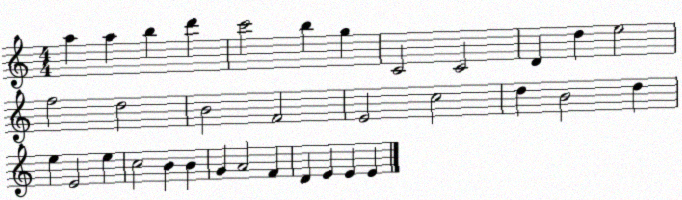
X:1
T:
M:4/4
L:1/8
K:C
a2 a2 b2 d'2 | c'4 b2 g2 | C4 C4 | D2 d2 e4 |
f4 d4 | B4 F4 | E4 c4 | d2 B4 d2 |
e2 E4 e2 | c4 B2 B2 | G2 A4 F2 | D2 E2 E2 E2 |]